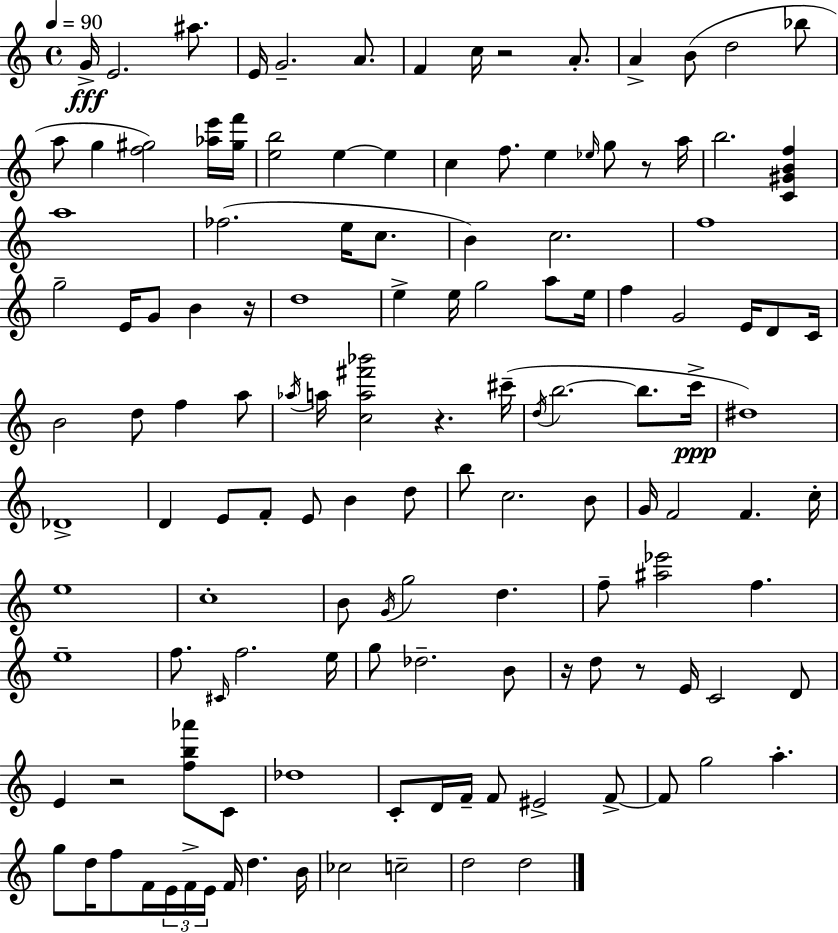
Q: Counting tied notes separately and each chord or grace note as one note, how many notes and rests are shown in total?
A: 133